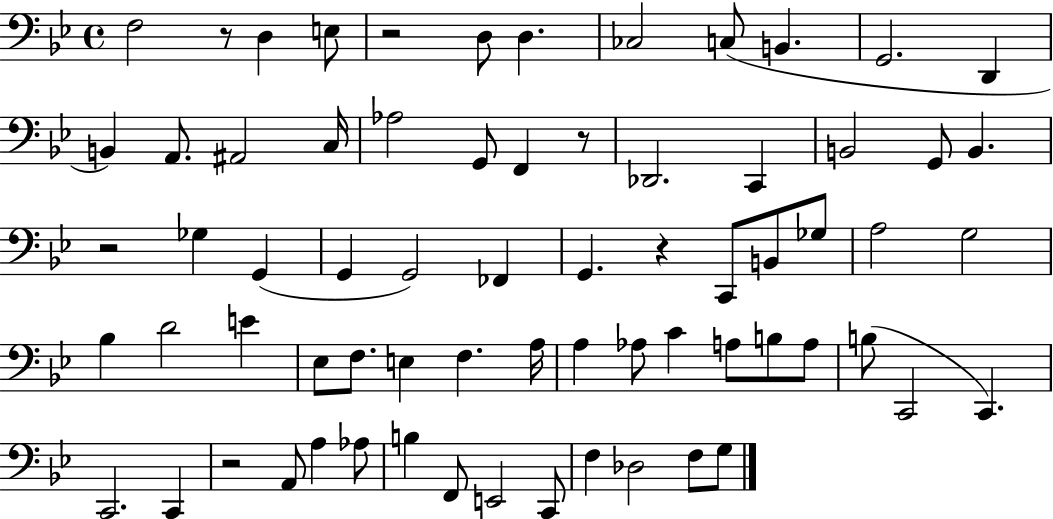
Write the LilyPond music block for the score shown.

{
  \clef bass
  \time 4/4
  \defaultTimeSignature
  \key bes \major
  f2 r8 d4 e8 | r2 d8 d4. | ces2 c8( b,4. | g,2. d,4 | \break b,4) a,8. ais,2 c16 | aes2 g,8 f,4 r8 | des,2. c,4 | b,2 g,8 b,4. | \break r2 ges4 g,4( | g,4 g,2) fes,4 | g,4. r4 c,8 b,8 ges8 | a2 g2 | \break bes4 d'2 e'4 | ees8 f8. e4 f4. a16 | a4 aes8 c'4 a8 b8 a8 | b8( c,2 c,4.) | \break c,2. c,4 | r2 a,8 a4 aes8 | b4 f,8 e,2 c,8 | f4 des2 f8 g8 | \break \bar "|."
}